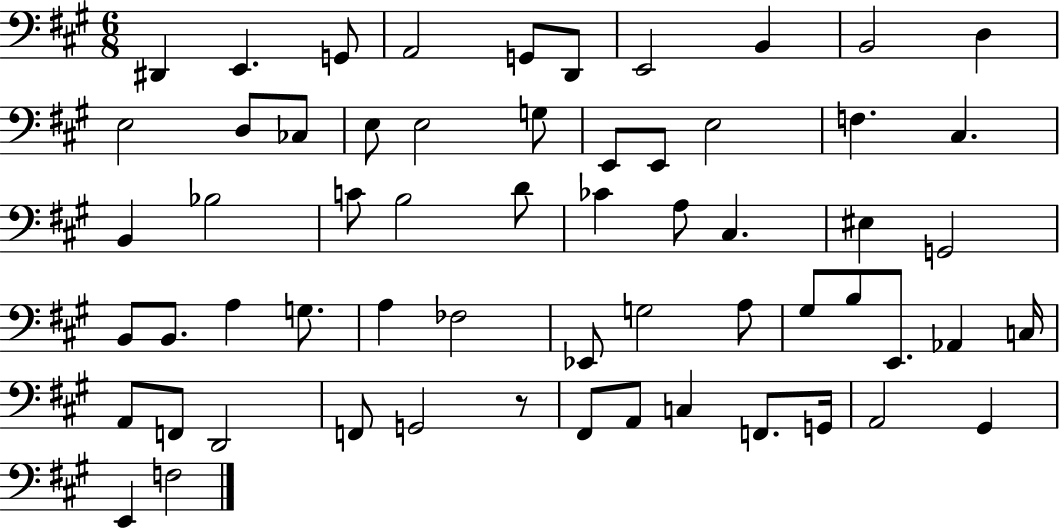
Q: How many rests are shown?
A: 1